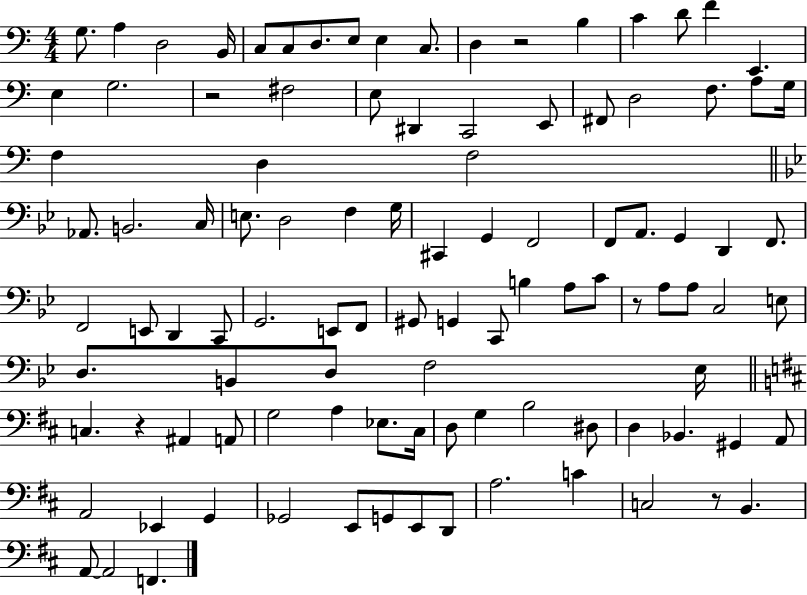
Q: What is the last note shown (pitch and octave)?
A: F2